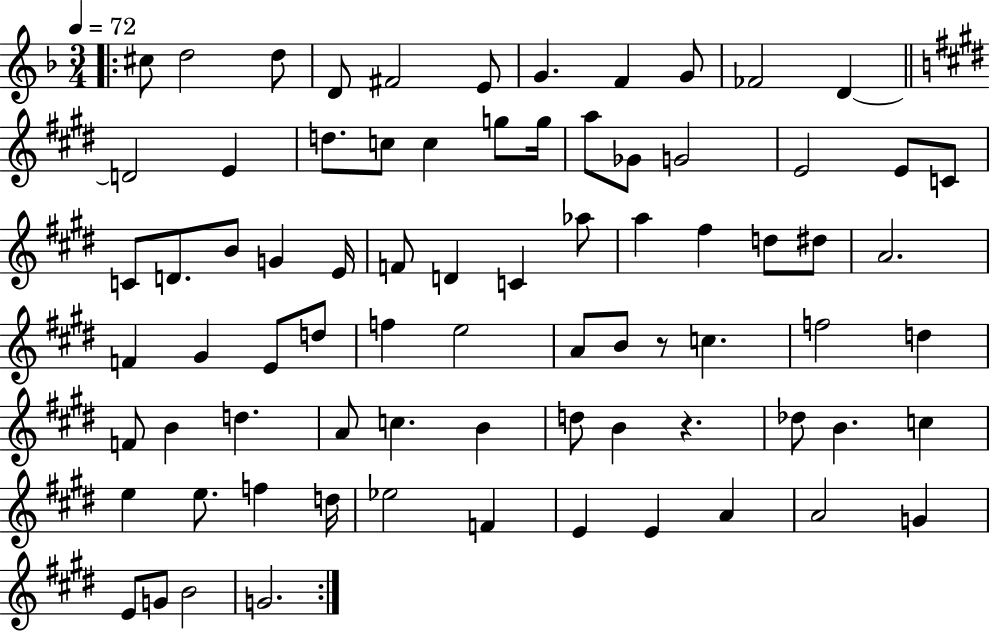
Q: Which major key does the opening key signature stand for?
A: F major